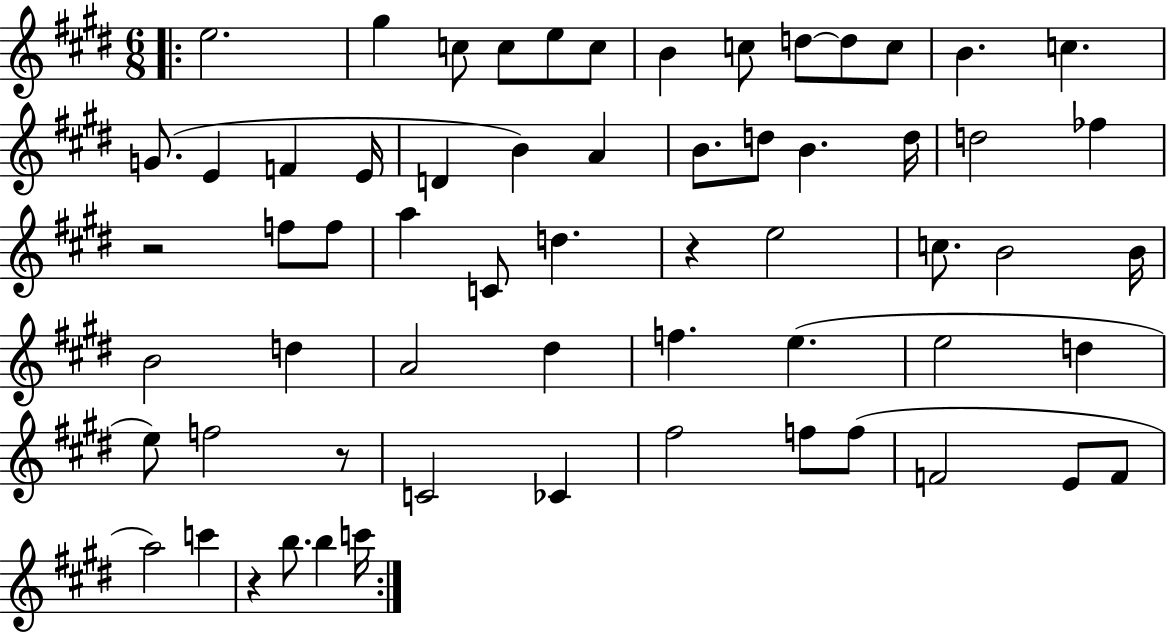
{
  \clef treble
  \numericTimeSignature
  \time 6/8
  \key e \major
  \repeat volta 2 { \bar ".|:" e''2. | gis''4 c''8 c''8 e''8 c''8 | b'4 c''8 d''8~ d''8 c''8 | b'4. c''4. | \break g'8.( e'4 f'4 e'16 | d'4 b'4) a'4 | b'8. d''8 b'4. d''16 | d''2 fes''4 | \break r2 f''8 f''8 | a''4 c'8 d''4. | r4 e''2 | c''8. b'2 b'16 | \break b'2 d''4 | a'2 dis''4 | f''4. e''4.( | e''2 d''4 | \break e''8) f''2 r8 | c'2 ces'4 | fis''2 f''8 f''8( | f'2 e'8 f'8 | \break a''2) c'''4 | r4 b''8. b''4 c'''16 | }
}